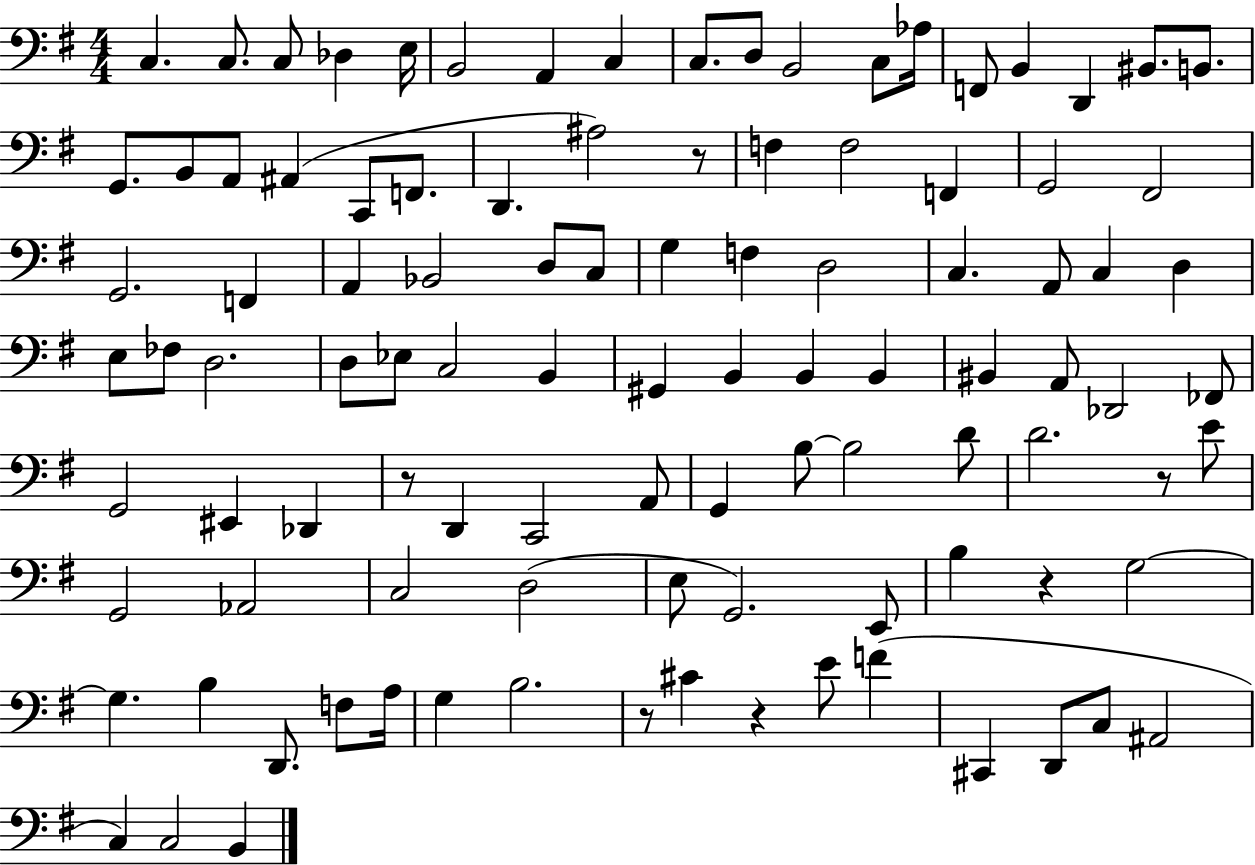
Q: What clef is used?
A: bass